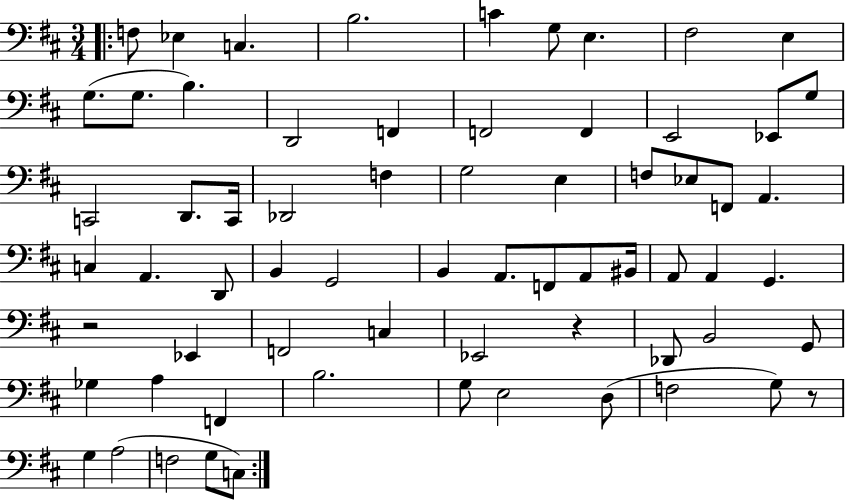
{
  \clef bass
  \numericTimeSignature
  \time 3/4
  \key d \major
  \repeat volta 2 { \bar ".|:" f8 ees4 c4. | b2. | c'4 g8 e4. | fis2 e4 | \break g8.( g8. b4.) | d,2 f,4 | f,2 f,4 | e,2 ees,8 g8 | \break c,2 d,8. c,16 | des,2 f4 | g2 e4 | f8 ees8 f,8 a,4. | \break c4 a,4. d,8 | b,4 g,2 | b,4 a,8. f,8 a,8 bis,16 | a,8 a,4 g,4. | \break r2 ees,4 | f,2 c4 | ees,2 r4 | des,8 b,2 g,8 | \break ges4 a4 f,4 | b2. | g8 e2 d8( | f2 g8) r8 | \break g4 a2( | f2 g8 c8) | }
}